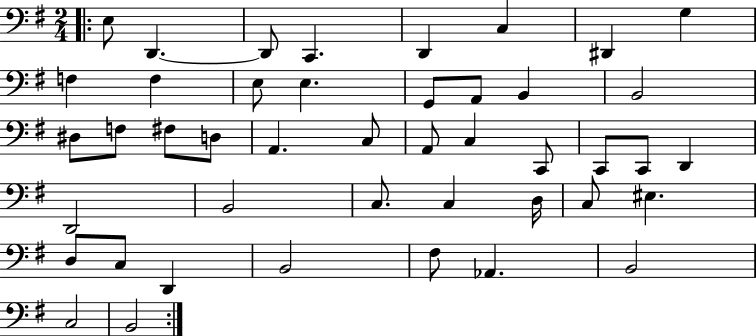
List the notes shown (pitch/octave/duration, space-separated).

E3/e D2/q. D2/e C2/q. D2/q C3/q D#2/q G3/q F3/q F3/q E3/e E3/q. G2/e A2/e B2/q B2/h D#3/e F3/e F#3/e D3/e A2/q. C3/e A2/e C3/q C2/e C2/e C2/e D2/q D2/h B2/h C3/e. C3/q D3/s C3/e E#3/q. D3/e C3/e D2/q B2/h F#3/e Ab2/q. B2/h C3/h B2/h